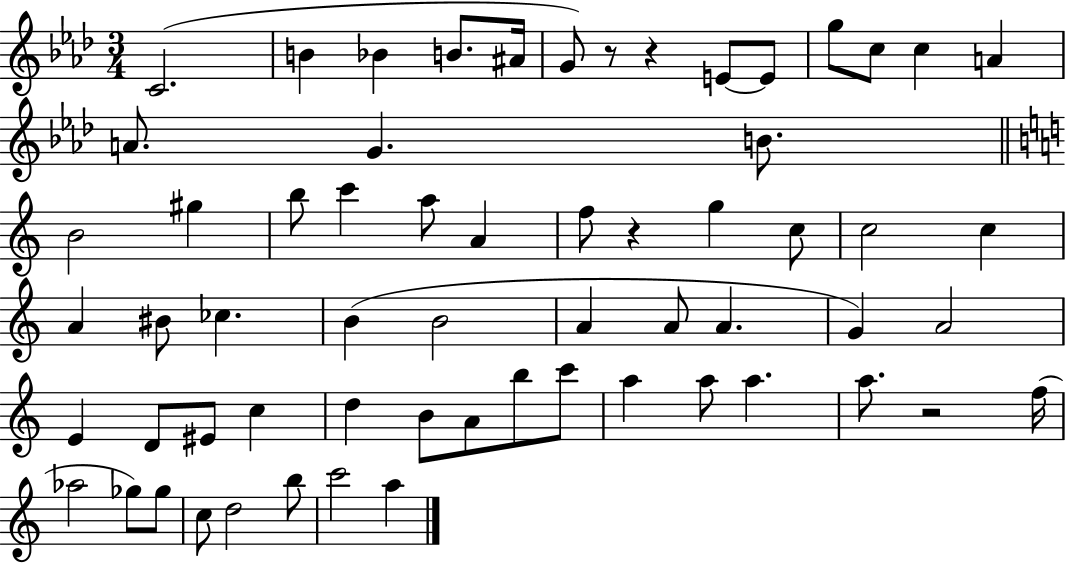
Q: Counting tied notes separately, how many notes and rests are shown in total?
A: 62